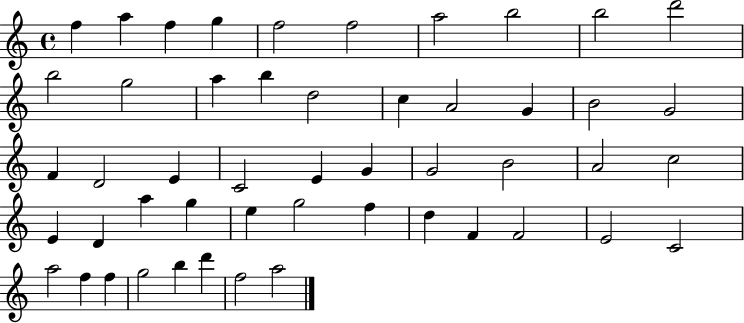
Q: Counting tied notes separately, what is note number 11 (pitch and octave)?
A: B5